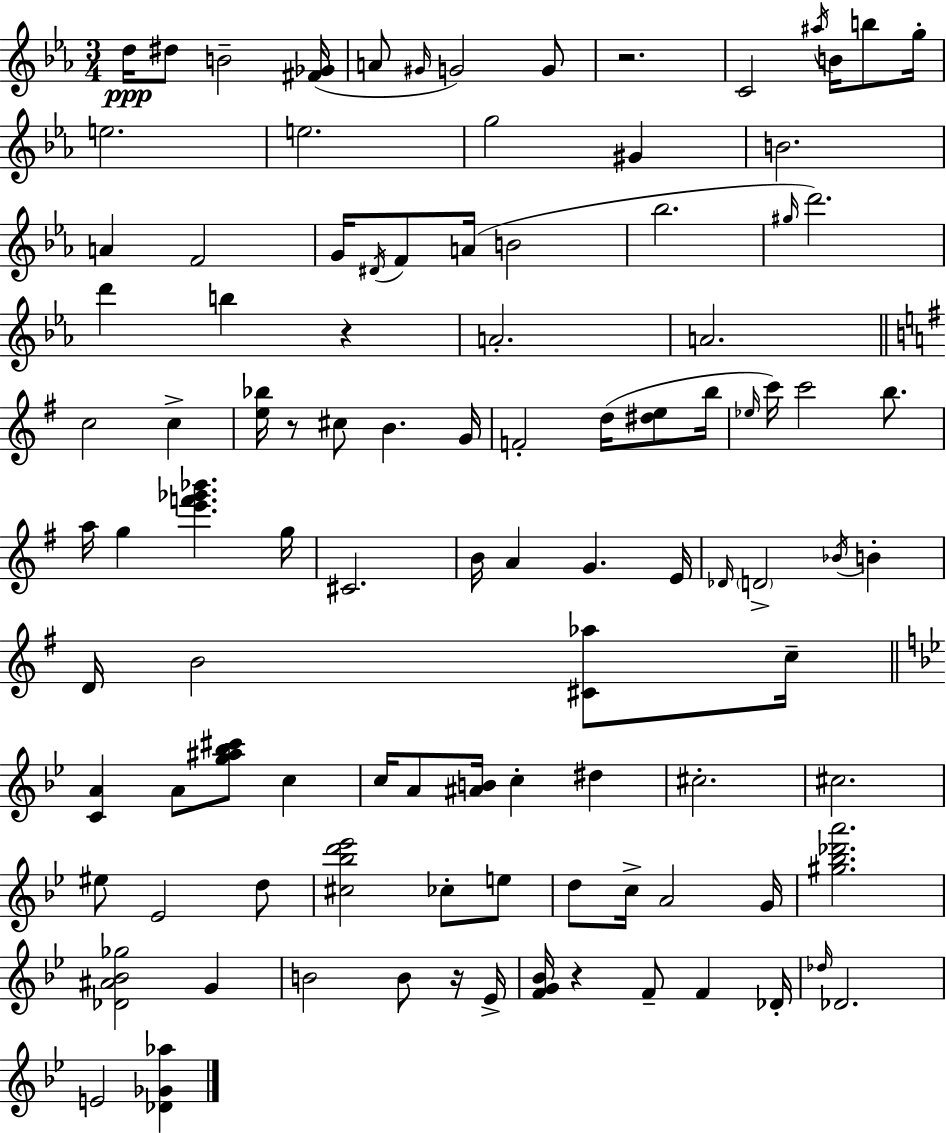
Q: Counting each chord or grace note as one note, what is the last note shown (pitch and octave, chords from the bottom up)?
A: [Db4,Gb4,Ab5]